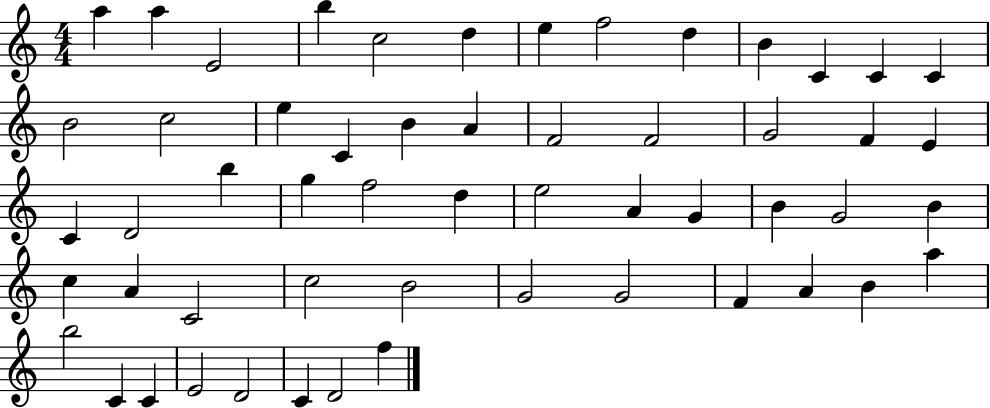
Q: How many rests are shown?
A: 0